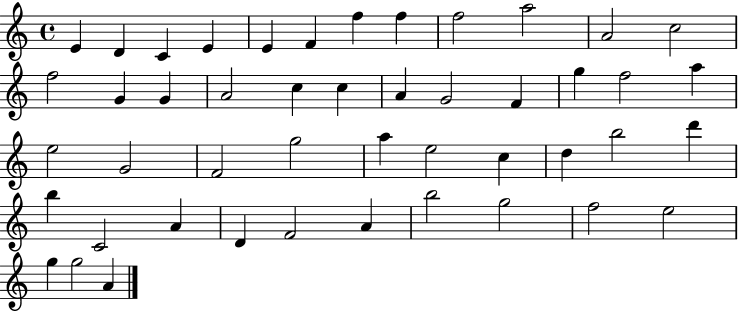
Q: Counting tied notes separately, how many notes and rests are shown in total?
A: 47